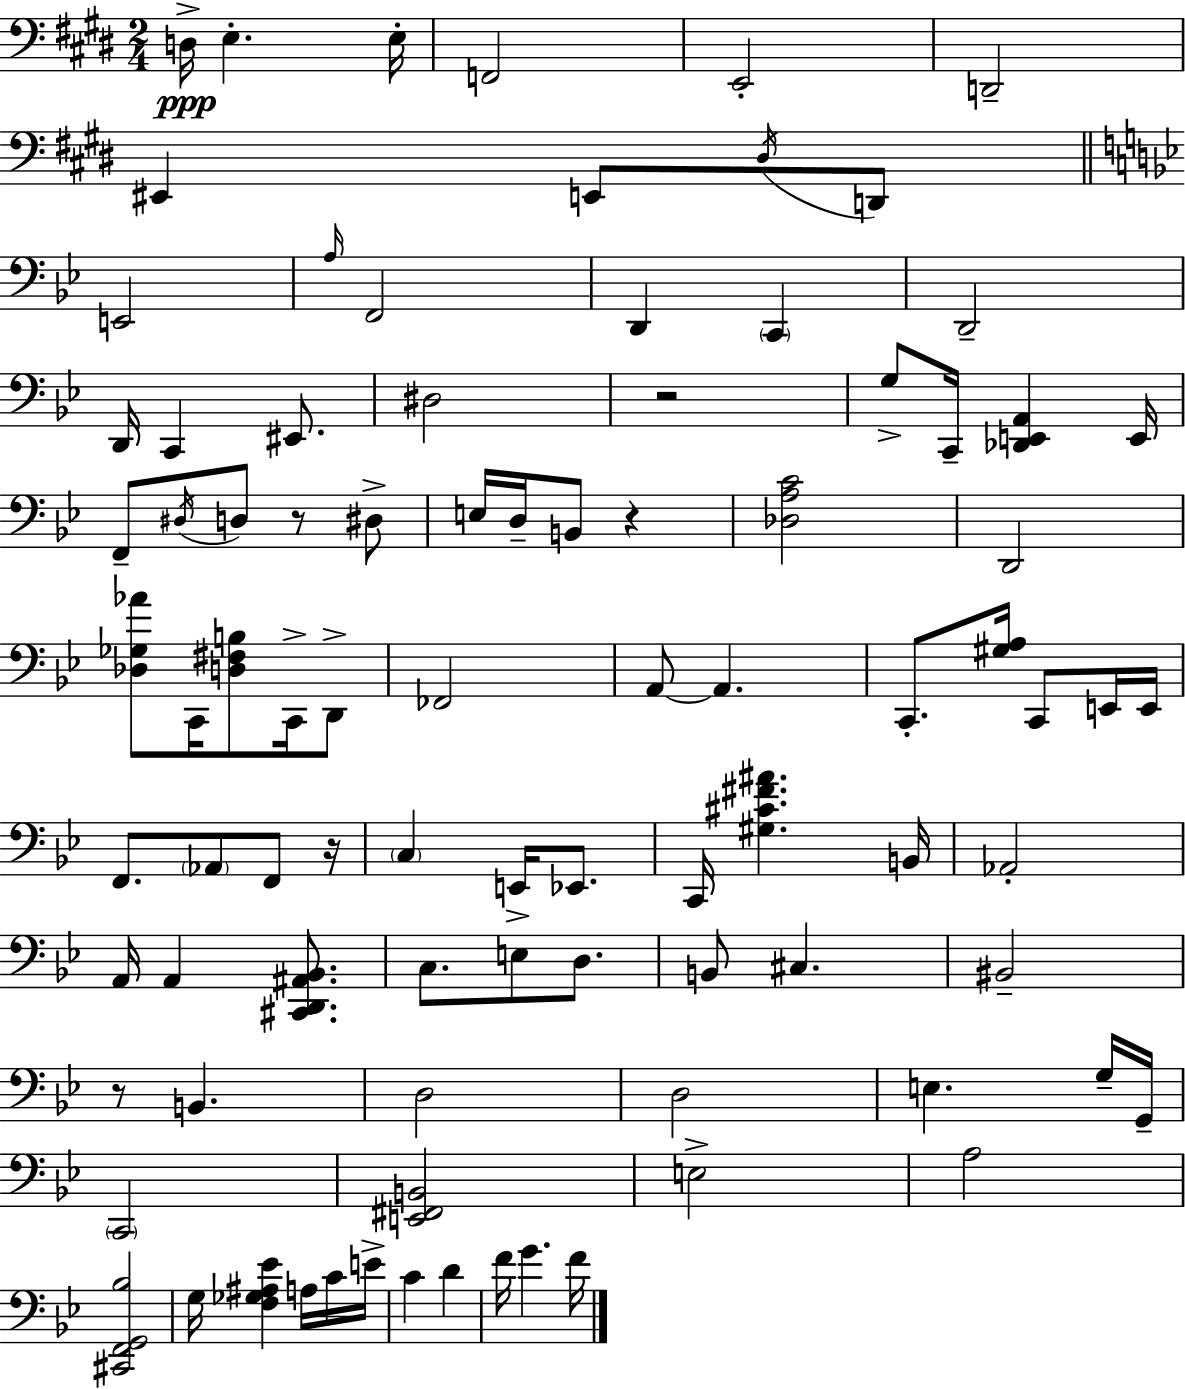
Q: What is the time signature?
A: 2/4